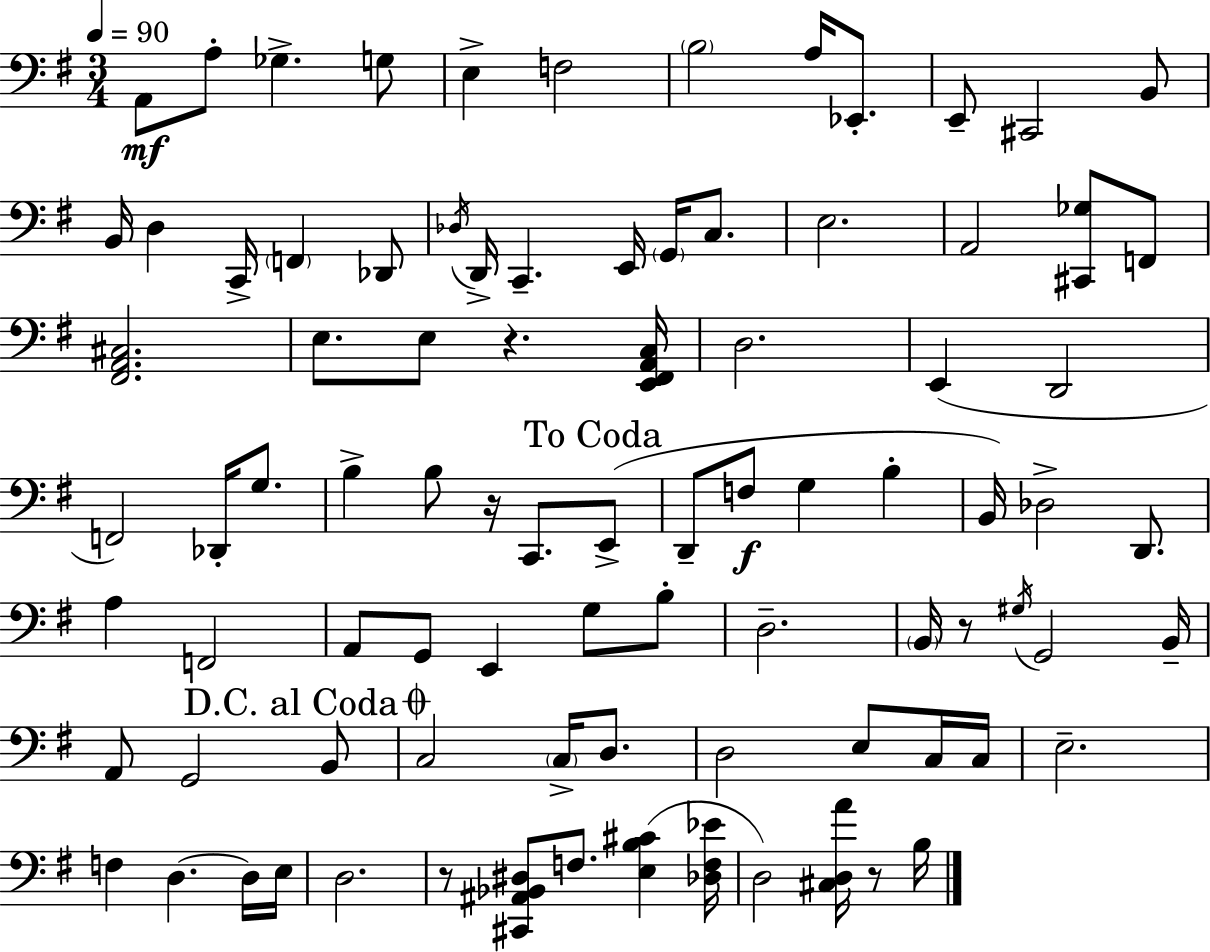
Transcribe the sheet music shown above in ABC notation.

X:1
T:
M:3/4
L:1/8
Q:1/4=90
K:Em clef=bass
!mf!A,, .A, !accent!_G,3 =G, | !accent!E,2 =F,4 | B,4 A,/2 ._E,,3/2 | !tenuto!E,, ^C,,4 B,, |
B,,/2 D,2 !accent!C,,/2 =F,,2 _D,, | {/_D,/2} !accent!=D,,/2 !tenuto!C,,3 E,,/2 G,,/2 C,3/2 | E,6 | A,,4 [^C,,_G,] =F,, |
[F,,A,,^C,]6 | E,3/2 E, z3 [E,,F,,A,,C,]/2 | D,6 | (E,,2 D,,4 |
=F,,4) ._D,,/2 G,3/2 | !accent!B,2 B, z/2 C,,3/2 (!accent!E,, "^To Coda"| !tenuto!D,, !f!=F, G,2 .B,2 | B,,/2) !accent!_D,4 =D,,3/2 |
A,2 =F,,4 | A,, G,, E,,2 G, .B, | !tenuto!D,6 | B,,/2 z {/^G,/2} =G,,4 !tenuto!B,,/2 |
A,, G,,4 B,, "^D.C. al Coda"| !coda!C,4 !accent!C,/2 D,3/2 | D,4 E, C,/2 C,/2 | !tenuto!E,6 |
=F,2 D,3- D,/2 E,/2 | D,6 | z [^C,,^A,,_B,,^D,] =F,3/2 ([E,=B,^C]2 [_D,=F,_E]/2 | D,4) [^C,D,A]/2 z B,/2 |]